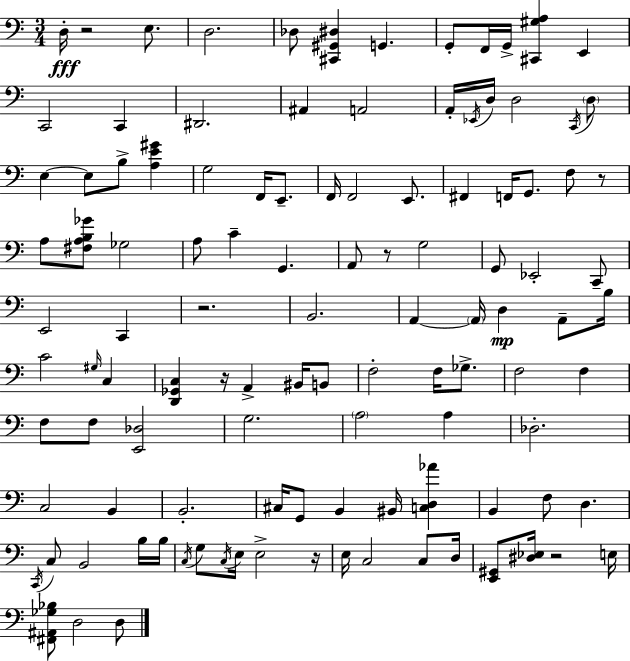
X:1
T:
M:3/4
L:1/8
K:C clef=bass
!fff!.D,/2 z4 E,3/2 | D,6 | _D, [^C,,^G,,^D,]2 =G,,3 | .G,, F,,/2 !accent!G,,/2 [^C,,^G,A,]2 E,,2 |
C,,4 C,,2 | ^D,,6 | ^A,,2 =A,,4 | .A,,/2 {/_E,,/2} D,/2 D,4 {/C,,/2} D, |
E,2- E, !accent!B, [A,E^G]2 | G,4 F,,/2 !tenuto!E,,3/2 | F,,/2 F,,4 E,,3/2 | ^F,,2 =F,,/2 G,,3/2 =F, z |
A, [^F,A,B,_G] _G,4 | A, !tenuto!C2 G,,3 | A,, z G,4 | G,, ._E,,4 !tenuto!C,, |
E,,4 C,,2 | z6 | B,,6 | A,,2- A,,/2 !mp!D,2 !tenuto!A,, B,/2 |
C4 {^G,/2} C,2 | [D,,_G,,C,]2 z/2 !accent!A,,2 ^B,,/2 =B,, | .F,4 F,/2 !accent!_G,3/2 | F,4 F,2 |
F, F, [E,,_D,]4 | G,6 | A,4 A,2 | ._D,6 |
C,4 B,,2 | .B,,6 | ^C,/2 G,, B,,2 ^B,,/2 [=C,D,_A]2 | B,,2 F, D,3 |
{/C,,/2} C, B,,4 B,/2 B,/2 | {/C,/2} G, {/C,/2} E,/2 !accent!E,4 z/2 | E,/2 C,4 C, D,/2 | [E,,^G,,] [^D,_E,]/2 z4 =E,/2 |
[^F,,^A,,_G,_B,] D,4 D, |]